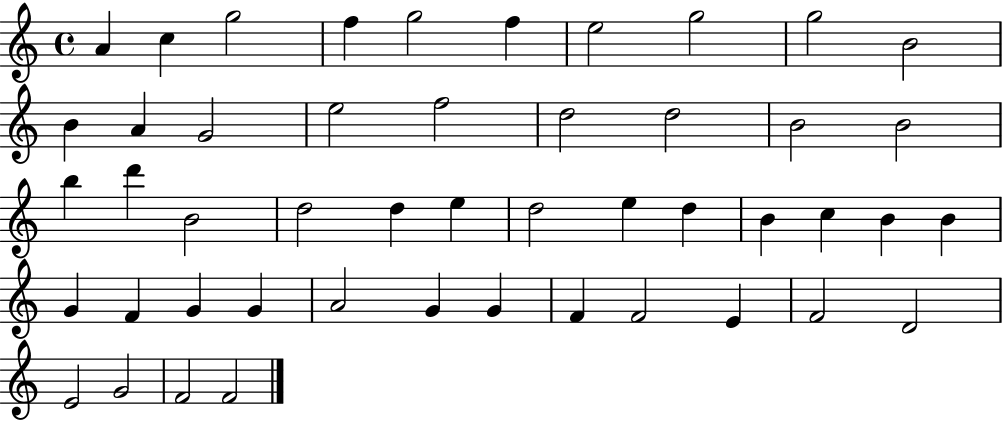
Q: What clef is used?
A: treble